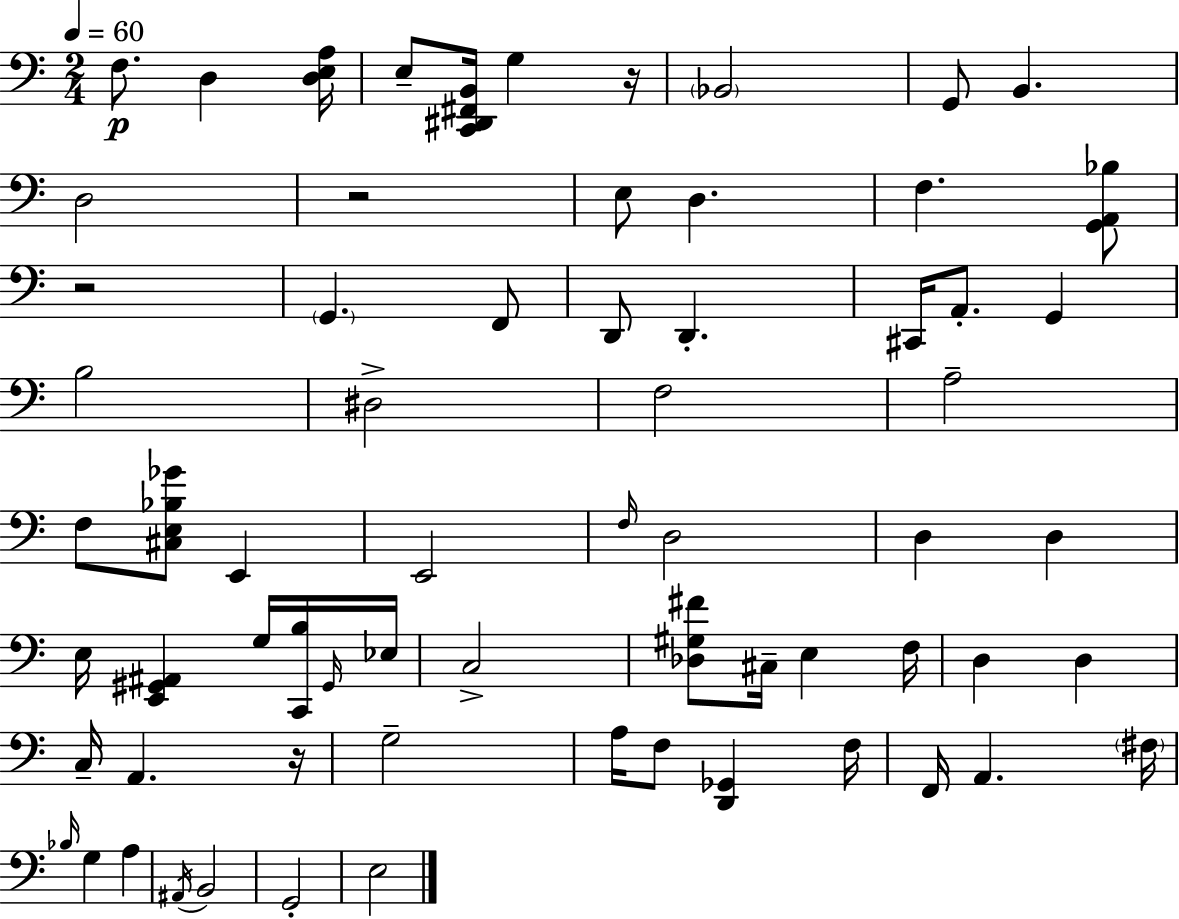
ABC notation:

X:1
T:
M:2/4
L:1/8
Q:1/4=60
K:Am clef=bass
!p!F,3/2 D,2 [D,E,A,]/2 | !tenuto!E, [C,,^D,,^F,,B,,]/2 G,2 z/2 | _B,,4 | G,, B,,3 |
D,4 | z4 | E, D,3 | F,3 [G,,A,,_B,] |
z4 | G,,3 F,, | D,, .D,,3 | ^C,,/2 .A,,3/2 G,,2 |
B,4 | !accent!^D,4 | F,4 | !tenuto!A,4 |
F, [^C,E,_B,_G] E,,2 | E,,4 | {F,/2} D,4 | D,2 D,2 |
E,/2 [E,,^G,,^A,,]2 =G,/2 [C,,B,]/2 {^G,,/2} _E,/2 | !accent!C,4 | [_D,^G,^F] !tenuto!^C,/2 E,2 =F,/2 | D,2 D,2 |
!tenuto!C,/2 A,,3 z/2 | !tenuto!G,4 | A,/2 F, [D,,_G,,]2 F,/2 | F,,/2 A,,3 ^F,/2 |
{_B,/2} G,2 A,2 | {/^A,,/2} B,,4 | .G,,4 | E,4 |]